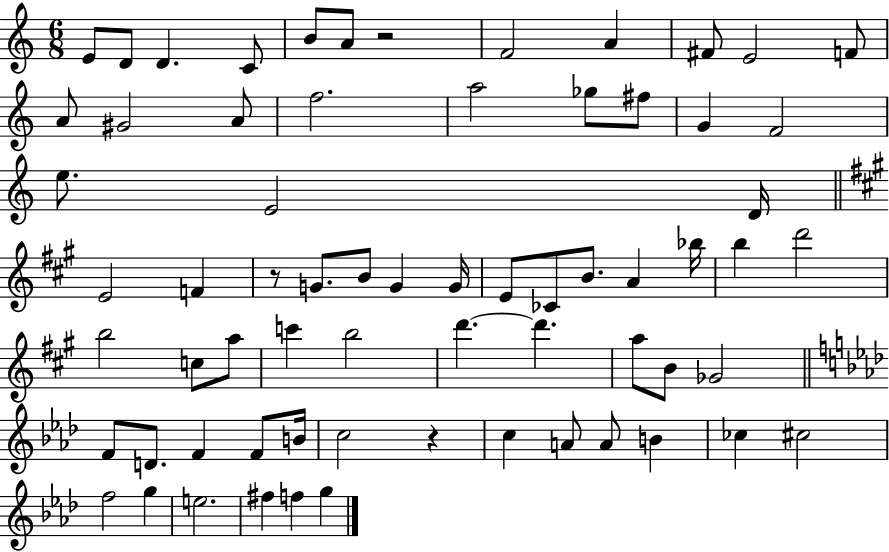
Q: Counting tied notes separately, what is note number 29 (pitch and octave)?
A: G4